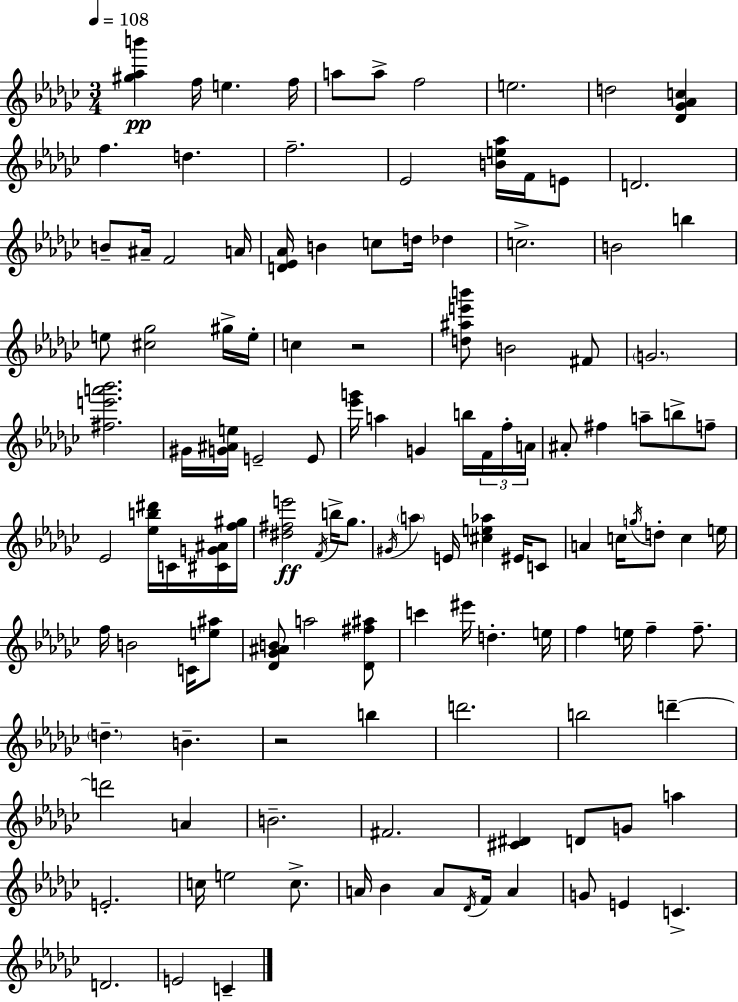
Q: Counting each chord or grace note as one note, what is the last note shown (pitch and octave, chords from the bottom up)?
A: C4